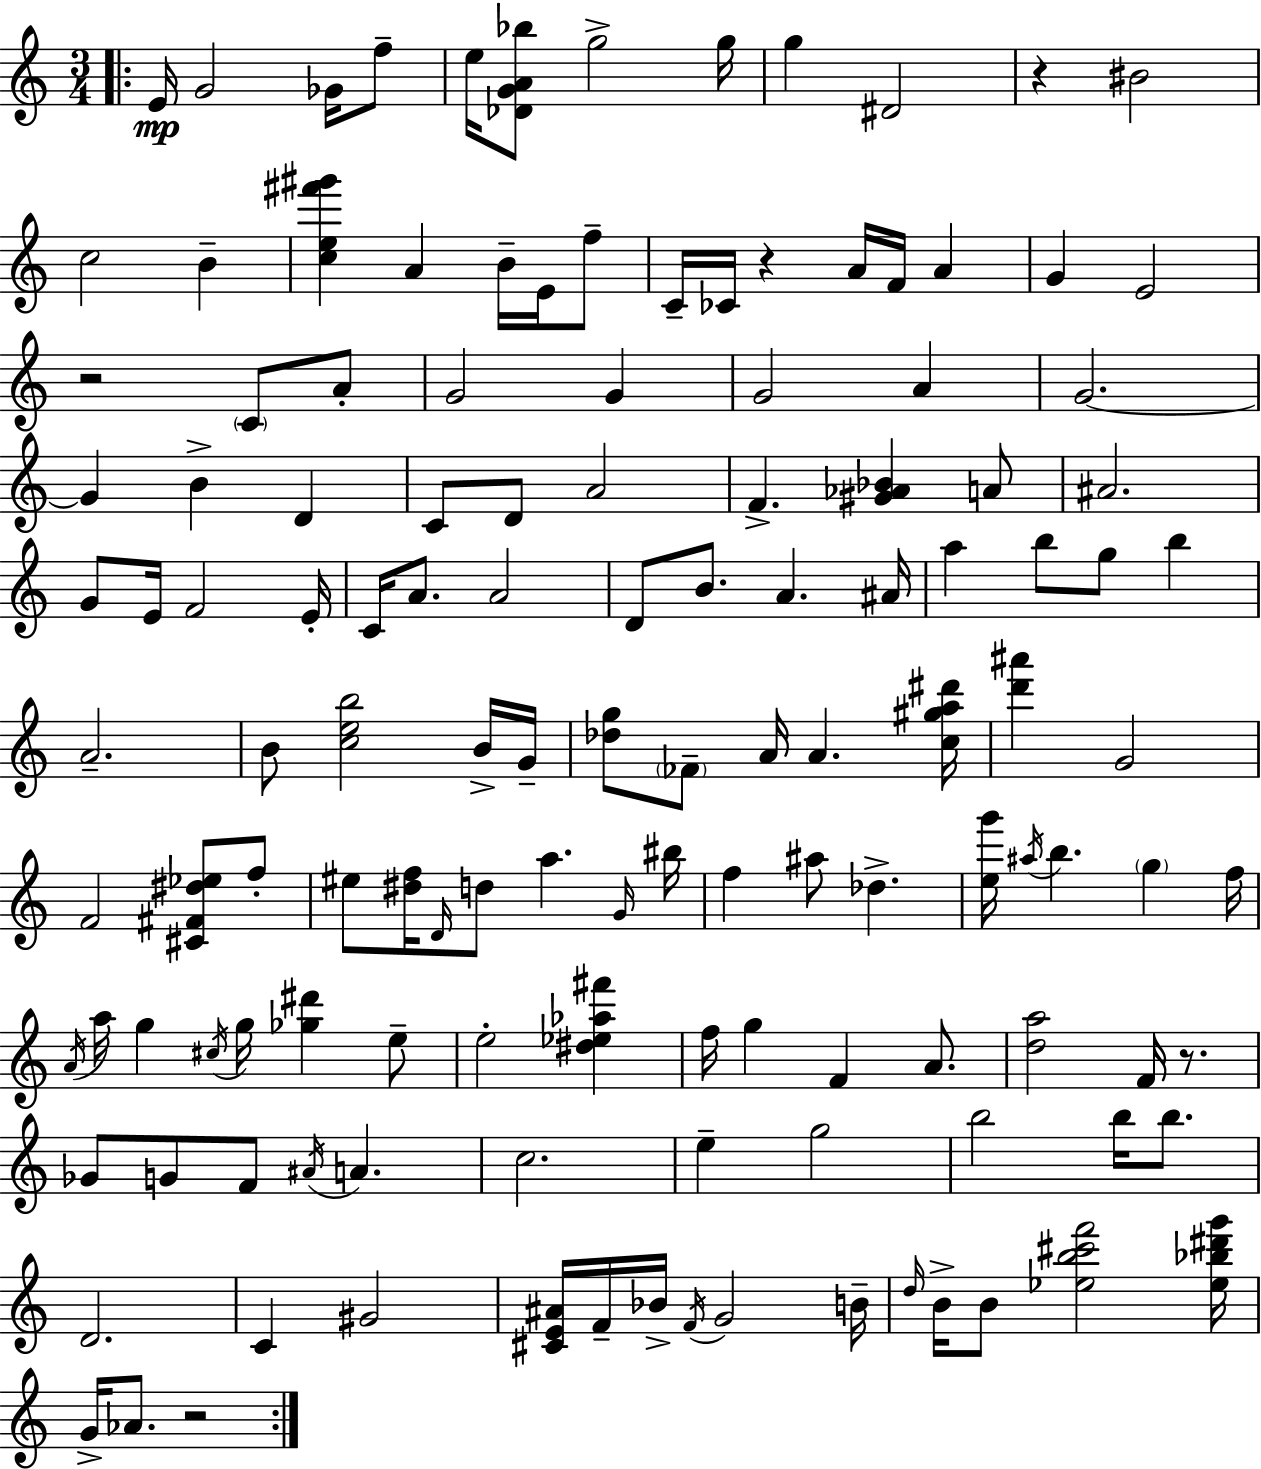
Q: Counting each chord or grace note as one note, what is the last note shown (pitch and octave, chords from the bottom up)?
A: Ab4